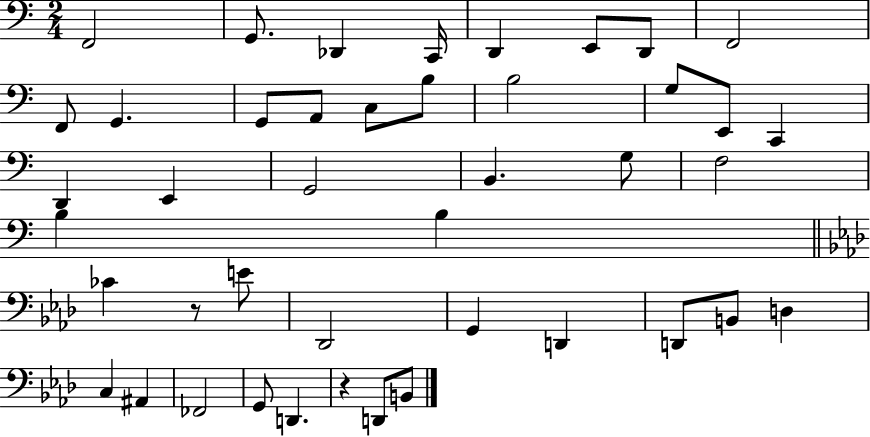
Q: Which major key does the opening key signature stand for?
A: C major